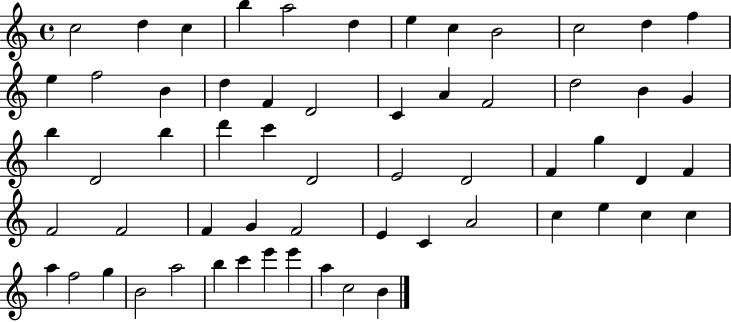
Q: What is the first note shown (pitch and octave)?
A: C5